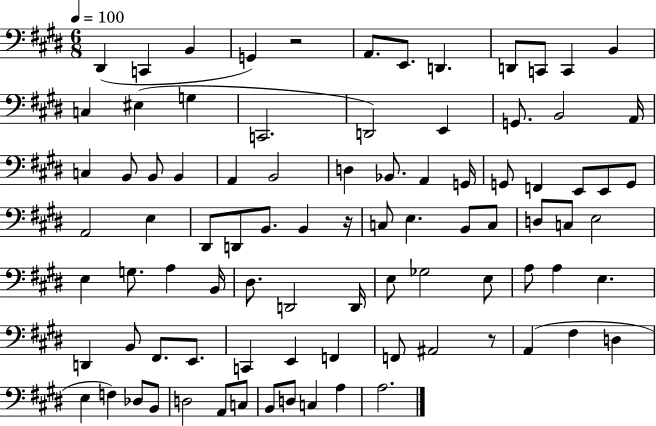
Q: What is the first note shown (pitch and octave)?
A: D#2